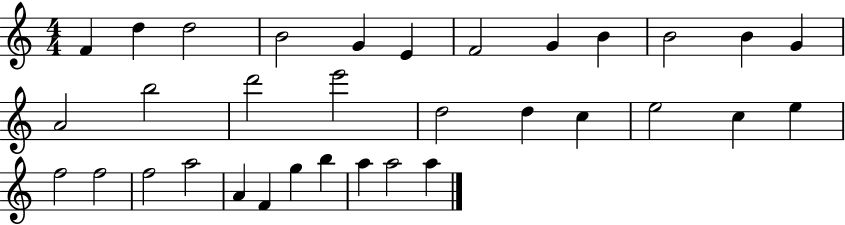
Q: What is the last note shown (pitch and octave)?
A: A5